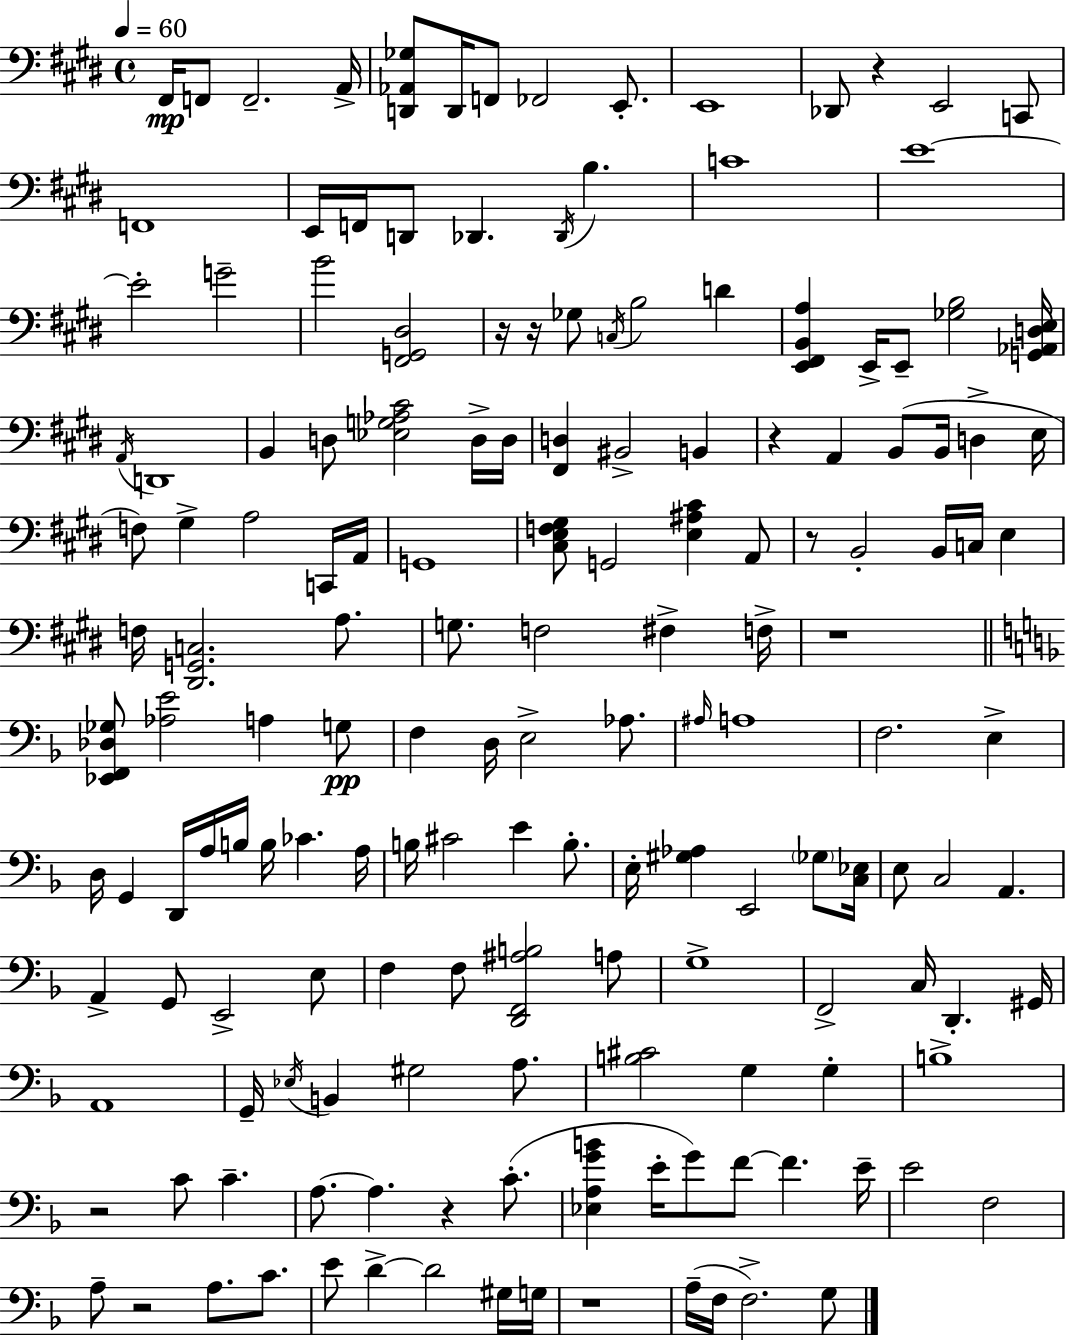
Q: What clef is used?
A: bass